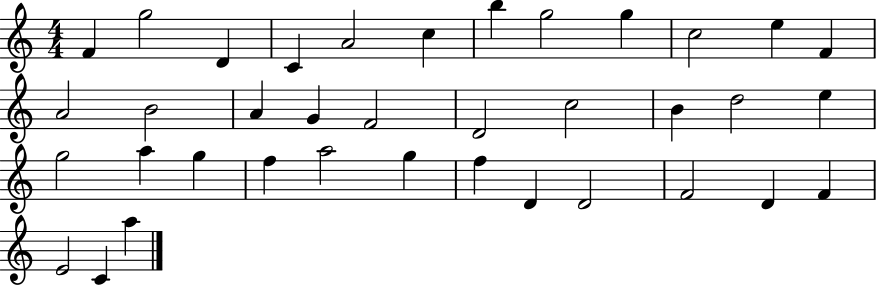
F4/q G5/h D4/q C4/q A4/h C5/q B5/q G5/h G5/q C5/h E5/q F4/q A4/h B4/h A4/q G4/q F4/h D4/h C5/h B4/q D5/h E5/q G5/h A5/q G5/q F5/q A5/h G5/q F5/q D4/q D4/h F4/h D4/q F4/q E4/h C4/q A5/q